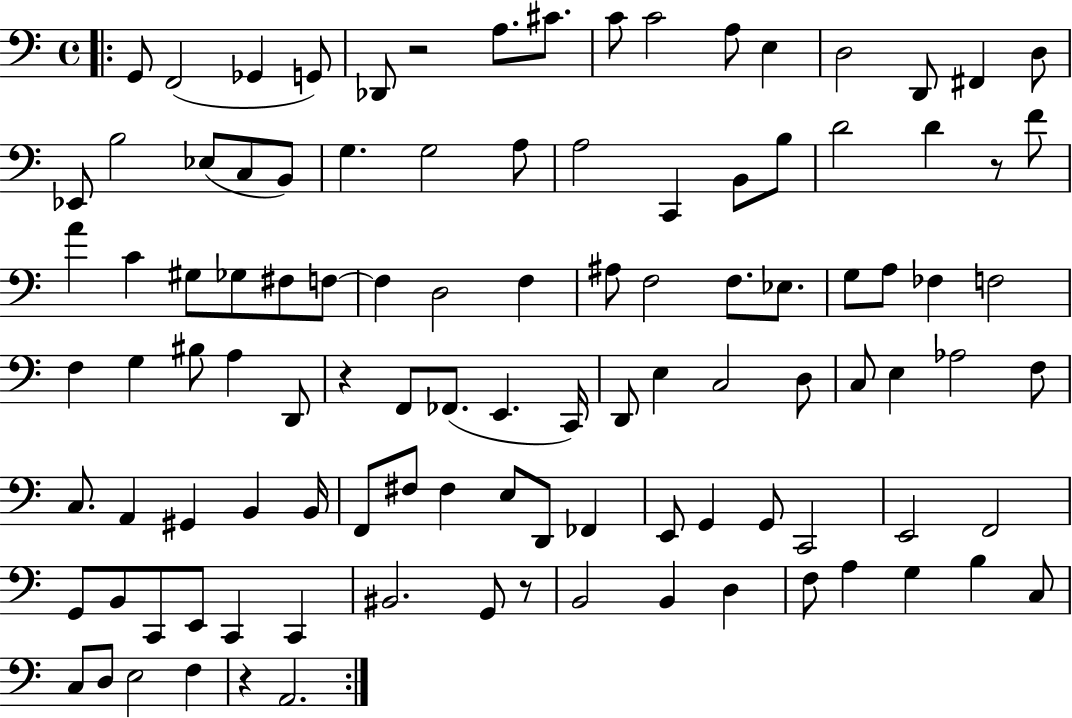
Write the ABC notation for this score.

X:1
T:
M:C
L:1/8
K:C clef=bass
|: G,, (F,,4 _G,,2 =G,,) | _D,, z4 A,3/2 ^C3/2 | C C4 A, E,2 | D,4 D,, ^F,,2 D, |
_E,, B,4 (_E, C, B,,) | G,3 G,4 A, | A,4 C,,2 B,, B, | D4 D2 z F |
A2 C2 ^G, _G, ^F, =F,- | F,2 D,4 F,2 | ^A, F,4 F,3/2 _E,3/2 | G, A, _F,2 =F,4 |
F,2 G,2 ^B, A,2 D,, | z2 F,, (_F,,3/2 E,,3 C,,/2) | D,, E,2 C,4 D, | C, E,2 _A,4 F, |
C,3/2 A,,2 ^G,,2 B,,2 B,,/2 | F,, ^F, ^F,2 E, D,, _F,,2 | E,, G,,2 G,, C,,4 | E,,4 F,,4 |
G,, B,, C,, E,, C,,2 C,,2 | ^B,,6 G,, z | B,,4 B,,2 D,2 | F, A,2 G,2 B,2 C, |
C, D, E,4 F,2 | z2 A,,6 :|